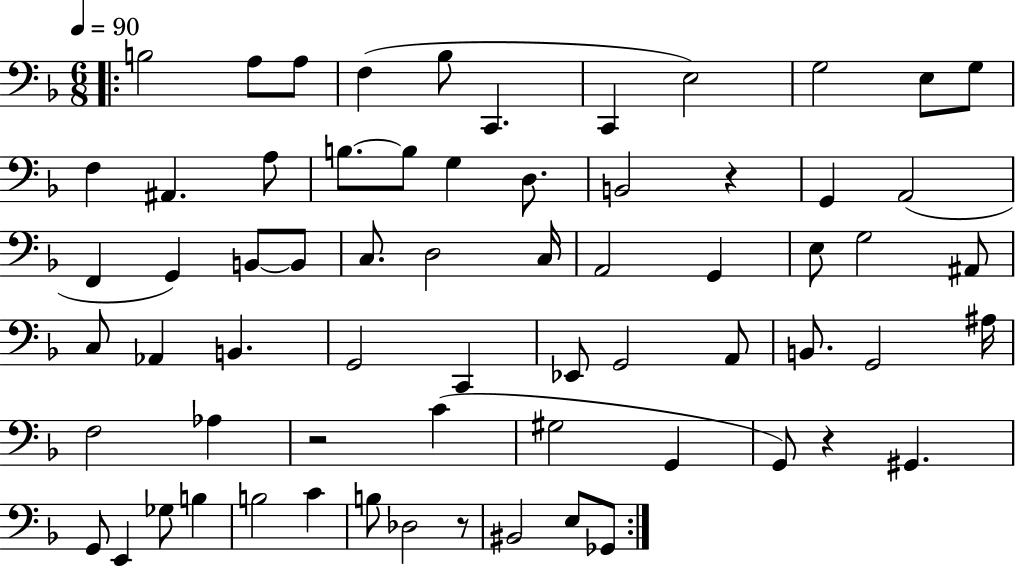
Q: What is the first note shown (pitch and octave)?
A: B3